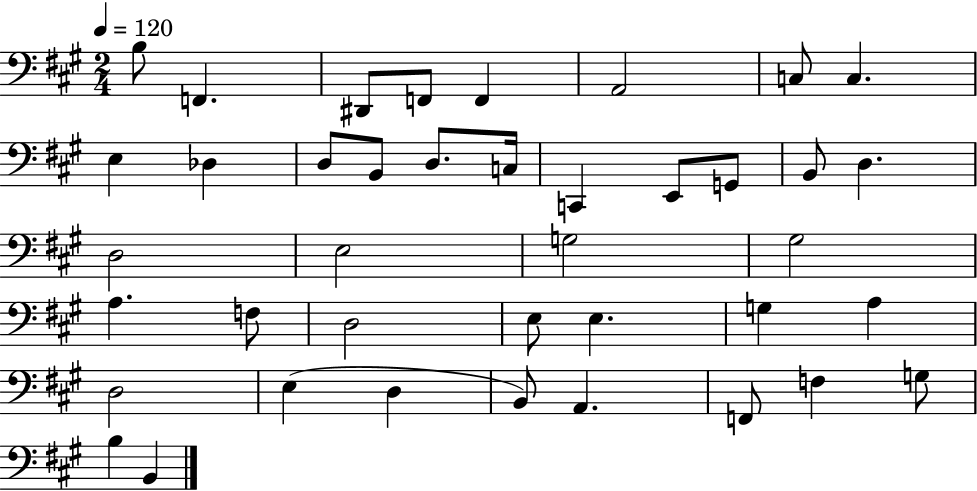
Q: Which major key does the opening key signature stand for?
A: A major